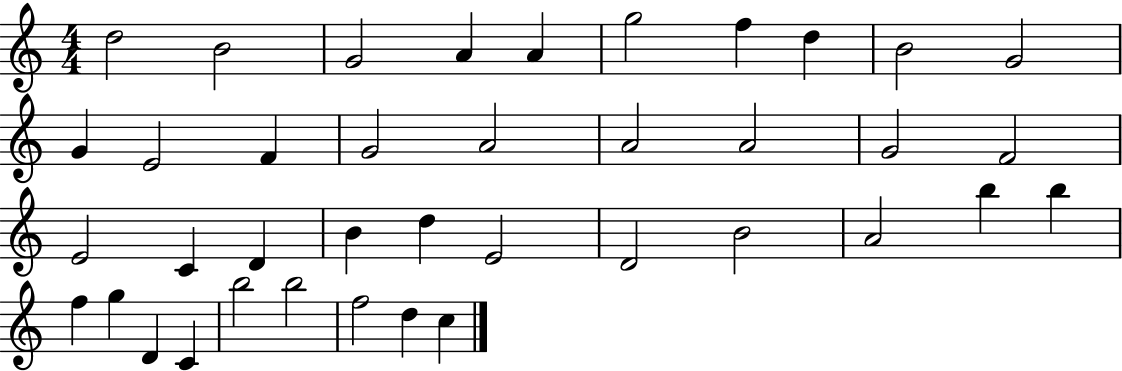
X:1
T:
M:4/4
L:1/8
K:C
d4 B4 | G4 A2 A2 | g4 f2 d2 | B4 G4 |
G2 E4 F2 | G4 A4 | A4 A4 | G4 F4 |
E4 C2 D2 | B2 d2 E4 | D4 B4 | A4 b2 b2 |
f2 g2 D2 C2 | b4 b4 | f4 d2 c2 |]